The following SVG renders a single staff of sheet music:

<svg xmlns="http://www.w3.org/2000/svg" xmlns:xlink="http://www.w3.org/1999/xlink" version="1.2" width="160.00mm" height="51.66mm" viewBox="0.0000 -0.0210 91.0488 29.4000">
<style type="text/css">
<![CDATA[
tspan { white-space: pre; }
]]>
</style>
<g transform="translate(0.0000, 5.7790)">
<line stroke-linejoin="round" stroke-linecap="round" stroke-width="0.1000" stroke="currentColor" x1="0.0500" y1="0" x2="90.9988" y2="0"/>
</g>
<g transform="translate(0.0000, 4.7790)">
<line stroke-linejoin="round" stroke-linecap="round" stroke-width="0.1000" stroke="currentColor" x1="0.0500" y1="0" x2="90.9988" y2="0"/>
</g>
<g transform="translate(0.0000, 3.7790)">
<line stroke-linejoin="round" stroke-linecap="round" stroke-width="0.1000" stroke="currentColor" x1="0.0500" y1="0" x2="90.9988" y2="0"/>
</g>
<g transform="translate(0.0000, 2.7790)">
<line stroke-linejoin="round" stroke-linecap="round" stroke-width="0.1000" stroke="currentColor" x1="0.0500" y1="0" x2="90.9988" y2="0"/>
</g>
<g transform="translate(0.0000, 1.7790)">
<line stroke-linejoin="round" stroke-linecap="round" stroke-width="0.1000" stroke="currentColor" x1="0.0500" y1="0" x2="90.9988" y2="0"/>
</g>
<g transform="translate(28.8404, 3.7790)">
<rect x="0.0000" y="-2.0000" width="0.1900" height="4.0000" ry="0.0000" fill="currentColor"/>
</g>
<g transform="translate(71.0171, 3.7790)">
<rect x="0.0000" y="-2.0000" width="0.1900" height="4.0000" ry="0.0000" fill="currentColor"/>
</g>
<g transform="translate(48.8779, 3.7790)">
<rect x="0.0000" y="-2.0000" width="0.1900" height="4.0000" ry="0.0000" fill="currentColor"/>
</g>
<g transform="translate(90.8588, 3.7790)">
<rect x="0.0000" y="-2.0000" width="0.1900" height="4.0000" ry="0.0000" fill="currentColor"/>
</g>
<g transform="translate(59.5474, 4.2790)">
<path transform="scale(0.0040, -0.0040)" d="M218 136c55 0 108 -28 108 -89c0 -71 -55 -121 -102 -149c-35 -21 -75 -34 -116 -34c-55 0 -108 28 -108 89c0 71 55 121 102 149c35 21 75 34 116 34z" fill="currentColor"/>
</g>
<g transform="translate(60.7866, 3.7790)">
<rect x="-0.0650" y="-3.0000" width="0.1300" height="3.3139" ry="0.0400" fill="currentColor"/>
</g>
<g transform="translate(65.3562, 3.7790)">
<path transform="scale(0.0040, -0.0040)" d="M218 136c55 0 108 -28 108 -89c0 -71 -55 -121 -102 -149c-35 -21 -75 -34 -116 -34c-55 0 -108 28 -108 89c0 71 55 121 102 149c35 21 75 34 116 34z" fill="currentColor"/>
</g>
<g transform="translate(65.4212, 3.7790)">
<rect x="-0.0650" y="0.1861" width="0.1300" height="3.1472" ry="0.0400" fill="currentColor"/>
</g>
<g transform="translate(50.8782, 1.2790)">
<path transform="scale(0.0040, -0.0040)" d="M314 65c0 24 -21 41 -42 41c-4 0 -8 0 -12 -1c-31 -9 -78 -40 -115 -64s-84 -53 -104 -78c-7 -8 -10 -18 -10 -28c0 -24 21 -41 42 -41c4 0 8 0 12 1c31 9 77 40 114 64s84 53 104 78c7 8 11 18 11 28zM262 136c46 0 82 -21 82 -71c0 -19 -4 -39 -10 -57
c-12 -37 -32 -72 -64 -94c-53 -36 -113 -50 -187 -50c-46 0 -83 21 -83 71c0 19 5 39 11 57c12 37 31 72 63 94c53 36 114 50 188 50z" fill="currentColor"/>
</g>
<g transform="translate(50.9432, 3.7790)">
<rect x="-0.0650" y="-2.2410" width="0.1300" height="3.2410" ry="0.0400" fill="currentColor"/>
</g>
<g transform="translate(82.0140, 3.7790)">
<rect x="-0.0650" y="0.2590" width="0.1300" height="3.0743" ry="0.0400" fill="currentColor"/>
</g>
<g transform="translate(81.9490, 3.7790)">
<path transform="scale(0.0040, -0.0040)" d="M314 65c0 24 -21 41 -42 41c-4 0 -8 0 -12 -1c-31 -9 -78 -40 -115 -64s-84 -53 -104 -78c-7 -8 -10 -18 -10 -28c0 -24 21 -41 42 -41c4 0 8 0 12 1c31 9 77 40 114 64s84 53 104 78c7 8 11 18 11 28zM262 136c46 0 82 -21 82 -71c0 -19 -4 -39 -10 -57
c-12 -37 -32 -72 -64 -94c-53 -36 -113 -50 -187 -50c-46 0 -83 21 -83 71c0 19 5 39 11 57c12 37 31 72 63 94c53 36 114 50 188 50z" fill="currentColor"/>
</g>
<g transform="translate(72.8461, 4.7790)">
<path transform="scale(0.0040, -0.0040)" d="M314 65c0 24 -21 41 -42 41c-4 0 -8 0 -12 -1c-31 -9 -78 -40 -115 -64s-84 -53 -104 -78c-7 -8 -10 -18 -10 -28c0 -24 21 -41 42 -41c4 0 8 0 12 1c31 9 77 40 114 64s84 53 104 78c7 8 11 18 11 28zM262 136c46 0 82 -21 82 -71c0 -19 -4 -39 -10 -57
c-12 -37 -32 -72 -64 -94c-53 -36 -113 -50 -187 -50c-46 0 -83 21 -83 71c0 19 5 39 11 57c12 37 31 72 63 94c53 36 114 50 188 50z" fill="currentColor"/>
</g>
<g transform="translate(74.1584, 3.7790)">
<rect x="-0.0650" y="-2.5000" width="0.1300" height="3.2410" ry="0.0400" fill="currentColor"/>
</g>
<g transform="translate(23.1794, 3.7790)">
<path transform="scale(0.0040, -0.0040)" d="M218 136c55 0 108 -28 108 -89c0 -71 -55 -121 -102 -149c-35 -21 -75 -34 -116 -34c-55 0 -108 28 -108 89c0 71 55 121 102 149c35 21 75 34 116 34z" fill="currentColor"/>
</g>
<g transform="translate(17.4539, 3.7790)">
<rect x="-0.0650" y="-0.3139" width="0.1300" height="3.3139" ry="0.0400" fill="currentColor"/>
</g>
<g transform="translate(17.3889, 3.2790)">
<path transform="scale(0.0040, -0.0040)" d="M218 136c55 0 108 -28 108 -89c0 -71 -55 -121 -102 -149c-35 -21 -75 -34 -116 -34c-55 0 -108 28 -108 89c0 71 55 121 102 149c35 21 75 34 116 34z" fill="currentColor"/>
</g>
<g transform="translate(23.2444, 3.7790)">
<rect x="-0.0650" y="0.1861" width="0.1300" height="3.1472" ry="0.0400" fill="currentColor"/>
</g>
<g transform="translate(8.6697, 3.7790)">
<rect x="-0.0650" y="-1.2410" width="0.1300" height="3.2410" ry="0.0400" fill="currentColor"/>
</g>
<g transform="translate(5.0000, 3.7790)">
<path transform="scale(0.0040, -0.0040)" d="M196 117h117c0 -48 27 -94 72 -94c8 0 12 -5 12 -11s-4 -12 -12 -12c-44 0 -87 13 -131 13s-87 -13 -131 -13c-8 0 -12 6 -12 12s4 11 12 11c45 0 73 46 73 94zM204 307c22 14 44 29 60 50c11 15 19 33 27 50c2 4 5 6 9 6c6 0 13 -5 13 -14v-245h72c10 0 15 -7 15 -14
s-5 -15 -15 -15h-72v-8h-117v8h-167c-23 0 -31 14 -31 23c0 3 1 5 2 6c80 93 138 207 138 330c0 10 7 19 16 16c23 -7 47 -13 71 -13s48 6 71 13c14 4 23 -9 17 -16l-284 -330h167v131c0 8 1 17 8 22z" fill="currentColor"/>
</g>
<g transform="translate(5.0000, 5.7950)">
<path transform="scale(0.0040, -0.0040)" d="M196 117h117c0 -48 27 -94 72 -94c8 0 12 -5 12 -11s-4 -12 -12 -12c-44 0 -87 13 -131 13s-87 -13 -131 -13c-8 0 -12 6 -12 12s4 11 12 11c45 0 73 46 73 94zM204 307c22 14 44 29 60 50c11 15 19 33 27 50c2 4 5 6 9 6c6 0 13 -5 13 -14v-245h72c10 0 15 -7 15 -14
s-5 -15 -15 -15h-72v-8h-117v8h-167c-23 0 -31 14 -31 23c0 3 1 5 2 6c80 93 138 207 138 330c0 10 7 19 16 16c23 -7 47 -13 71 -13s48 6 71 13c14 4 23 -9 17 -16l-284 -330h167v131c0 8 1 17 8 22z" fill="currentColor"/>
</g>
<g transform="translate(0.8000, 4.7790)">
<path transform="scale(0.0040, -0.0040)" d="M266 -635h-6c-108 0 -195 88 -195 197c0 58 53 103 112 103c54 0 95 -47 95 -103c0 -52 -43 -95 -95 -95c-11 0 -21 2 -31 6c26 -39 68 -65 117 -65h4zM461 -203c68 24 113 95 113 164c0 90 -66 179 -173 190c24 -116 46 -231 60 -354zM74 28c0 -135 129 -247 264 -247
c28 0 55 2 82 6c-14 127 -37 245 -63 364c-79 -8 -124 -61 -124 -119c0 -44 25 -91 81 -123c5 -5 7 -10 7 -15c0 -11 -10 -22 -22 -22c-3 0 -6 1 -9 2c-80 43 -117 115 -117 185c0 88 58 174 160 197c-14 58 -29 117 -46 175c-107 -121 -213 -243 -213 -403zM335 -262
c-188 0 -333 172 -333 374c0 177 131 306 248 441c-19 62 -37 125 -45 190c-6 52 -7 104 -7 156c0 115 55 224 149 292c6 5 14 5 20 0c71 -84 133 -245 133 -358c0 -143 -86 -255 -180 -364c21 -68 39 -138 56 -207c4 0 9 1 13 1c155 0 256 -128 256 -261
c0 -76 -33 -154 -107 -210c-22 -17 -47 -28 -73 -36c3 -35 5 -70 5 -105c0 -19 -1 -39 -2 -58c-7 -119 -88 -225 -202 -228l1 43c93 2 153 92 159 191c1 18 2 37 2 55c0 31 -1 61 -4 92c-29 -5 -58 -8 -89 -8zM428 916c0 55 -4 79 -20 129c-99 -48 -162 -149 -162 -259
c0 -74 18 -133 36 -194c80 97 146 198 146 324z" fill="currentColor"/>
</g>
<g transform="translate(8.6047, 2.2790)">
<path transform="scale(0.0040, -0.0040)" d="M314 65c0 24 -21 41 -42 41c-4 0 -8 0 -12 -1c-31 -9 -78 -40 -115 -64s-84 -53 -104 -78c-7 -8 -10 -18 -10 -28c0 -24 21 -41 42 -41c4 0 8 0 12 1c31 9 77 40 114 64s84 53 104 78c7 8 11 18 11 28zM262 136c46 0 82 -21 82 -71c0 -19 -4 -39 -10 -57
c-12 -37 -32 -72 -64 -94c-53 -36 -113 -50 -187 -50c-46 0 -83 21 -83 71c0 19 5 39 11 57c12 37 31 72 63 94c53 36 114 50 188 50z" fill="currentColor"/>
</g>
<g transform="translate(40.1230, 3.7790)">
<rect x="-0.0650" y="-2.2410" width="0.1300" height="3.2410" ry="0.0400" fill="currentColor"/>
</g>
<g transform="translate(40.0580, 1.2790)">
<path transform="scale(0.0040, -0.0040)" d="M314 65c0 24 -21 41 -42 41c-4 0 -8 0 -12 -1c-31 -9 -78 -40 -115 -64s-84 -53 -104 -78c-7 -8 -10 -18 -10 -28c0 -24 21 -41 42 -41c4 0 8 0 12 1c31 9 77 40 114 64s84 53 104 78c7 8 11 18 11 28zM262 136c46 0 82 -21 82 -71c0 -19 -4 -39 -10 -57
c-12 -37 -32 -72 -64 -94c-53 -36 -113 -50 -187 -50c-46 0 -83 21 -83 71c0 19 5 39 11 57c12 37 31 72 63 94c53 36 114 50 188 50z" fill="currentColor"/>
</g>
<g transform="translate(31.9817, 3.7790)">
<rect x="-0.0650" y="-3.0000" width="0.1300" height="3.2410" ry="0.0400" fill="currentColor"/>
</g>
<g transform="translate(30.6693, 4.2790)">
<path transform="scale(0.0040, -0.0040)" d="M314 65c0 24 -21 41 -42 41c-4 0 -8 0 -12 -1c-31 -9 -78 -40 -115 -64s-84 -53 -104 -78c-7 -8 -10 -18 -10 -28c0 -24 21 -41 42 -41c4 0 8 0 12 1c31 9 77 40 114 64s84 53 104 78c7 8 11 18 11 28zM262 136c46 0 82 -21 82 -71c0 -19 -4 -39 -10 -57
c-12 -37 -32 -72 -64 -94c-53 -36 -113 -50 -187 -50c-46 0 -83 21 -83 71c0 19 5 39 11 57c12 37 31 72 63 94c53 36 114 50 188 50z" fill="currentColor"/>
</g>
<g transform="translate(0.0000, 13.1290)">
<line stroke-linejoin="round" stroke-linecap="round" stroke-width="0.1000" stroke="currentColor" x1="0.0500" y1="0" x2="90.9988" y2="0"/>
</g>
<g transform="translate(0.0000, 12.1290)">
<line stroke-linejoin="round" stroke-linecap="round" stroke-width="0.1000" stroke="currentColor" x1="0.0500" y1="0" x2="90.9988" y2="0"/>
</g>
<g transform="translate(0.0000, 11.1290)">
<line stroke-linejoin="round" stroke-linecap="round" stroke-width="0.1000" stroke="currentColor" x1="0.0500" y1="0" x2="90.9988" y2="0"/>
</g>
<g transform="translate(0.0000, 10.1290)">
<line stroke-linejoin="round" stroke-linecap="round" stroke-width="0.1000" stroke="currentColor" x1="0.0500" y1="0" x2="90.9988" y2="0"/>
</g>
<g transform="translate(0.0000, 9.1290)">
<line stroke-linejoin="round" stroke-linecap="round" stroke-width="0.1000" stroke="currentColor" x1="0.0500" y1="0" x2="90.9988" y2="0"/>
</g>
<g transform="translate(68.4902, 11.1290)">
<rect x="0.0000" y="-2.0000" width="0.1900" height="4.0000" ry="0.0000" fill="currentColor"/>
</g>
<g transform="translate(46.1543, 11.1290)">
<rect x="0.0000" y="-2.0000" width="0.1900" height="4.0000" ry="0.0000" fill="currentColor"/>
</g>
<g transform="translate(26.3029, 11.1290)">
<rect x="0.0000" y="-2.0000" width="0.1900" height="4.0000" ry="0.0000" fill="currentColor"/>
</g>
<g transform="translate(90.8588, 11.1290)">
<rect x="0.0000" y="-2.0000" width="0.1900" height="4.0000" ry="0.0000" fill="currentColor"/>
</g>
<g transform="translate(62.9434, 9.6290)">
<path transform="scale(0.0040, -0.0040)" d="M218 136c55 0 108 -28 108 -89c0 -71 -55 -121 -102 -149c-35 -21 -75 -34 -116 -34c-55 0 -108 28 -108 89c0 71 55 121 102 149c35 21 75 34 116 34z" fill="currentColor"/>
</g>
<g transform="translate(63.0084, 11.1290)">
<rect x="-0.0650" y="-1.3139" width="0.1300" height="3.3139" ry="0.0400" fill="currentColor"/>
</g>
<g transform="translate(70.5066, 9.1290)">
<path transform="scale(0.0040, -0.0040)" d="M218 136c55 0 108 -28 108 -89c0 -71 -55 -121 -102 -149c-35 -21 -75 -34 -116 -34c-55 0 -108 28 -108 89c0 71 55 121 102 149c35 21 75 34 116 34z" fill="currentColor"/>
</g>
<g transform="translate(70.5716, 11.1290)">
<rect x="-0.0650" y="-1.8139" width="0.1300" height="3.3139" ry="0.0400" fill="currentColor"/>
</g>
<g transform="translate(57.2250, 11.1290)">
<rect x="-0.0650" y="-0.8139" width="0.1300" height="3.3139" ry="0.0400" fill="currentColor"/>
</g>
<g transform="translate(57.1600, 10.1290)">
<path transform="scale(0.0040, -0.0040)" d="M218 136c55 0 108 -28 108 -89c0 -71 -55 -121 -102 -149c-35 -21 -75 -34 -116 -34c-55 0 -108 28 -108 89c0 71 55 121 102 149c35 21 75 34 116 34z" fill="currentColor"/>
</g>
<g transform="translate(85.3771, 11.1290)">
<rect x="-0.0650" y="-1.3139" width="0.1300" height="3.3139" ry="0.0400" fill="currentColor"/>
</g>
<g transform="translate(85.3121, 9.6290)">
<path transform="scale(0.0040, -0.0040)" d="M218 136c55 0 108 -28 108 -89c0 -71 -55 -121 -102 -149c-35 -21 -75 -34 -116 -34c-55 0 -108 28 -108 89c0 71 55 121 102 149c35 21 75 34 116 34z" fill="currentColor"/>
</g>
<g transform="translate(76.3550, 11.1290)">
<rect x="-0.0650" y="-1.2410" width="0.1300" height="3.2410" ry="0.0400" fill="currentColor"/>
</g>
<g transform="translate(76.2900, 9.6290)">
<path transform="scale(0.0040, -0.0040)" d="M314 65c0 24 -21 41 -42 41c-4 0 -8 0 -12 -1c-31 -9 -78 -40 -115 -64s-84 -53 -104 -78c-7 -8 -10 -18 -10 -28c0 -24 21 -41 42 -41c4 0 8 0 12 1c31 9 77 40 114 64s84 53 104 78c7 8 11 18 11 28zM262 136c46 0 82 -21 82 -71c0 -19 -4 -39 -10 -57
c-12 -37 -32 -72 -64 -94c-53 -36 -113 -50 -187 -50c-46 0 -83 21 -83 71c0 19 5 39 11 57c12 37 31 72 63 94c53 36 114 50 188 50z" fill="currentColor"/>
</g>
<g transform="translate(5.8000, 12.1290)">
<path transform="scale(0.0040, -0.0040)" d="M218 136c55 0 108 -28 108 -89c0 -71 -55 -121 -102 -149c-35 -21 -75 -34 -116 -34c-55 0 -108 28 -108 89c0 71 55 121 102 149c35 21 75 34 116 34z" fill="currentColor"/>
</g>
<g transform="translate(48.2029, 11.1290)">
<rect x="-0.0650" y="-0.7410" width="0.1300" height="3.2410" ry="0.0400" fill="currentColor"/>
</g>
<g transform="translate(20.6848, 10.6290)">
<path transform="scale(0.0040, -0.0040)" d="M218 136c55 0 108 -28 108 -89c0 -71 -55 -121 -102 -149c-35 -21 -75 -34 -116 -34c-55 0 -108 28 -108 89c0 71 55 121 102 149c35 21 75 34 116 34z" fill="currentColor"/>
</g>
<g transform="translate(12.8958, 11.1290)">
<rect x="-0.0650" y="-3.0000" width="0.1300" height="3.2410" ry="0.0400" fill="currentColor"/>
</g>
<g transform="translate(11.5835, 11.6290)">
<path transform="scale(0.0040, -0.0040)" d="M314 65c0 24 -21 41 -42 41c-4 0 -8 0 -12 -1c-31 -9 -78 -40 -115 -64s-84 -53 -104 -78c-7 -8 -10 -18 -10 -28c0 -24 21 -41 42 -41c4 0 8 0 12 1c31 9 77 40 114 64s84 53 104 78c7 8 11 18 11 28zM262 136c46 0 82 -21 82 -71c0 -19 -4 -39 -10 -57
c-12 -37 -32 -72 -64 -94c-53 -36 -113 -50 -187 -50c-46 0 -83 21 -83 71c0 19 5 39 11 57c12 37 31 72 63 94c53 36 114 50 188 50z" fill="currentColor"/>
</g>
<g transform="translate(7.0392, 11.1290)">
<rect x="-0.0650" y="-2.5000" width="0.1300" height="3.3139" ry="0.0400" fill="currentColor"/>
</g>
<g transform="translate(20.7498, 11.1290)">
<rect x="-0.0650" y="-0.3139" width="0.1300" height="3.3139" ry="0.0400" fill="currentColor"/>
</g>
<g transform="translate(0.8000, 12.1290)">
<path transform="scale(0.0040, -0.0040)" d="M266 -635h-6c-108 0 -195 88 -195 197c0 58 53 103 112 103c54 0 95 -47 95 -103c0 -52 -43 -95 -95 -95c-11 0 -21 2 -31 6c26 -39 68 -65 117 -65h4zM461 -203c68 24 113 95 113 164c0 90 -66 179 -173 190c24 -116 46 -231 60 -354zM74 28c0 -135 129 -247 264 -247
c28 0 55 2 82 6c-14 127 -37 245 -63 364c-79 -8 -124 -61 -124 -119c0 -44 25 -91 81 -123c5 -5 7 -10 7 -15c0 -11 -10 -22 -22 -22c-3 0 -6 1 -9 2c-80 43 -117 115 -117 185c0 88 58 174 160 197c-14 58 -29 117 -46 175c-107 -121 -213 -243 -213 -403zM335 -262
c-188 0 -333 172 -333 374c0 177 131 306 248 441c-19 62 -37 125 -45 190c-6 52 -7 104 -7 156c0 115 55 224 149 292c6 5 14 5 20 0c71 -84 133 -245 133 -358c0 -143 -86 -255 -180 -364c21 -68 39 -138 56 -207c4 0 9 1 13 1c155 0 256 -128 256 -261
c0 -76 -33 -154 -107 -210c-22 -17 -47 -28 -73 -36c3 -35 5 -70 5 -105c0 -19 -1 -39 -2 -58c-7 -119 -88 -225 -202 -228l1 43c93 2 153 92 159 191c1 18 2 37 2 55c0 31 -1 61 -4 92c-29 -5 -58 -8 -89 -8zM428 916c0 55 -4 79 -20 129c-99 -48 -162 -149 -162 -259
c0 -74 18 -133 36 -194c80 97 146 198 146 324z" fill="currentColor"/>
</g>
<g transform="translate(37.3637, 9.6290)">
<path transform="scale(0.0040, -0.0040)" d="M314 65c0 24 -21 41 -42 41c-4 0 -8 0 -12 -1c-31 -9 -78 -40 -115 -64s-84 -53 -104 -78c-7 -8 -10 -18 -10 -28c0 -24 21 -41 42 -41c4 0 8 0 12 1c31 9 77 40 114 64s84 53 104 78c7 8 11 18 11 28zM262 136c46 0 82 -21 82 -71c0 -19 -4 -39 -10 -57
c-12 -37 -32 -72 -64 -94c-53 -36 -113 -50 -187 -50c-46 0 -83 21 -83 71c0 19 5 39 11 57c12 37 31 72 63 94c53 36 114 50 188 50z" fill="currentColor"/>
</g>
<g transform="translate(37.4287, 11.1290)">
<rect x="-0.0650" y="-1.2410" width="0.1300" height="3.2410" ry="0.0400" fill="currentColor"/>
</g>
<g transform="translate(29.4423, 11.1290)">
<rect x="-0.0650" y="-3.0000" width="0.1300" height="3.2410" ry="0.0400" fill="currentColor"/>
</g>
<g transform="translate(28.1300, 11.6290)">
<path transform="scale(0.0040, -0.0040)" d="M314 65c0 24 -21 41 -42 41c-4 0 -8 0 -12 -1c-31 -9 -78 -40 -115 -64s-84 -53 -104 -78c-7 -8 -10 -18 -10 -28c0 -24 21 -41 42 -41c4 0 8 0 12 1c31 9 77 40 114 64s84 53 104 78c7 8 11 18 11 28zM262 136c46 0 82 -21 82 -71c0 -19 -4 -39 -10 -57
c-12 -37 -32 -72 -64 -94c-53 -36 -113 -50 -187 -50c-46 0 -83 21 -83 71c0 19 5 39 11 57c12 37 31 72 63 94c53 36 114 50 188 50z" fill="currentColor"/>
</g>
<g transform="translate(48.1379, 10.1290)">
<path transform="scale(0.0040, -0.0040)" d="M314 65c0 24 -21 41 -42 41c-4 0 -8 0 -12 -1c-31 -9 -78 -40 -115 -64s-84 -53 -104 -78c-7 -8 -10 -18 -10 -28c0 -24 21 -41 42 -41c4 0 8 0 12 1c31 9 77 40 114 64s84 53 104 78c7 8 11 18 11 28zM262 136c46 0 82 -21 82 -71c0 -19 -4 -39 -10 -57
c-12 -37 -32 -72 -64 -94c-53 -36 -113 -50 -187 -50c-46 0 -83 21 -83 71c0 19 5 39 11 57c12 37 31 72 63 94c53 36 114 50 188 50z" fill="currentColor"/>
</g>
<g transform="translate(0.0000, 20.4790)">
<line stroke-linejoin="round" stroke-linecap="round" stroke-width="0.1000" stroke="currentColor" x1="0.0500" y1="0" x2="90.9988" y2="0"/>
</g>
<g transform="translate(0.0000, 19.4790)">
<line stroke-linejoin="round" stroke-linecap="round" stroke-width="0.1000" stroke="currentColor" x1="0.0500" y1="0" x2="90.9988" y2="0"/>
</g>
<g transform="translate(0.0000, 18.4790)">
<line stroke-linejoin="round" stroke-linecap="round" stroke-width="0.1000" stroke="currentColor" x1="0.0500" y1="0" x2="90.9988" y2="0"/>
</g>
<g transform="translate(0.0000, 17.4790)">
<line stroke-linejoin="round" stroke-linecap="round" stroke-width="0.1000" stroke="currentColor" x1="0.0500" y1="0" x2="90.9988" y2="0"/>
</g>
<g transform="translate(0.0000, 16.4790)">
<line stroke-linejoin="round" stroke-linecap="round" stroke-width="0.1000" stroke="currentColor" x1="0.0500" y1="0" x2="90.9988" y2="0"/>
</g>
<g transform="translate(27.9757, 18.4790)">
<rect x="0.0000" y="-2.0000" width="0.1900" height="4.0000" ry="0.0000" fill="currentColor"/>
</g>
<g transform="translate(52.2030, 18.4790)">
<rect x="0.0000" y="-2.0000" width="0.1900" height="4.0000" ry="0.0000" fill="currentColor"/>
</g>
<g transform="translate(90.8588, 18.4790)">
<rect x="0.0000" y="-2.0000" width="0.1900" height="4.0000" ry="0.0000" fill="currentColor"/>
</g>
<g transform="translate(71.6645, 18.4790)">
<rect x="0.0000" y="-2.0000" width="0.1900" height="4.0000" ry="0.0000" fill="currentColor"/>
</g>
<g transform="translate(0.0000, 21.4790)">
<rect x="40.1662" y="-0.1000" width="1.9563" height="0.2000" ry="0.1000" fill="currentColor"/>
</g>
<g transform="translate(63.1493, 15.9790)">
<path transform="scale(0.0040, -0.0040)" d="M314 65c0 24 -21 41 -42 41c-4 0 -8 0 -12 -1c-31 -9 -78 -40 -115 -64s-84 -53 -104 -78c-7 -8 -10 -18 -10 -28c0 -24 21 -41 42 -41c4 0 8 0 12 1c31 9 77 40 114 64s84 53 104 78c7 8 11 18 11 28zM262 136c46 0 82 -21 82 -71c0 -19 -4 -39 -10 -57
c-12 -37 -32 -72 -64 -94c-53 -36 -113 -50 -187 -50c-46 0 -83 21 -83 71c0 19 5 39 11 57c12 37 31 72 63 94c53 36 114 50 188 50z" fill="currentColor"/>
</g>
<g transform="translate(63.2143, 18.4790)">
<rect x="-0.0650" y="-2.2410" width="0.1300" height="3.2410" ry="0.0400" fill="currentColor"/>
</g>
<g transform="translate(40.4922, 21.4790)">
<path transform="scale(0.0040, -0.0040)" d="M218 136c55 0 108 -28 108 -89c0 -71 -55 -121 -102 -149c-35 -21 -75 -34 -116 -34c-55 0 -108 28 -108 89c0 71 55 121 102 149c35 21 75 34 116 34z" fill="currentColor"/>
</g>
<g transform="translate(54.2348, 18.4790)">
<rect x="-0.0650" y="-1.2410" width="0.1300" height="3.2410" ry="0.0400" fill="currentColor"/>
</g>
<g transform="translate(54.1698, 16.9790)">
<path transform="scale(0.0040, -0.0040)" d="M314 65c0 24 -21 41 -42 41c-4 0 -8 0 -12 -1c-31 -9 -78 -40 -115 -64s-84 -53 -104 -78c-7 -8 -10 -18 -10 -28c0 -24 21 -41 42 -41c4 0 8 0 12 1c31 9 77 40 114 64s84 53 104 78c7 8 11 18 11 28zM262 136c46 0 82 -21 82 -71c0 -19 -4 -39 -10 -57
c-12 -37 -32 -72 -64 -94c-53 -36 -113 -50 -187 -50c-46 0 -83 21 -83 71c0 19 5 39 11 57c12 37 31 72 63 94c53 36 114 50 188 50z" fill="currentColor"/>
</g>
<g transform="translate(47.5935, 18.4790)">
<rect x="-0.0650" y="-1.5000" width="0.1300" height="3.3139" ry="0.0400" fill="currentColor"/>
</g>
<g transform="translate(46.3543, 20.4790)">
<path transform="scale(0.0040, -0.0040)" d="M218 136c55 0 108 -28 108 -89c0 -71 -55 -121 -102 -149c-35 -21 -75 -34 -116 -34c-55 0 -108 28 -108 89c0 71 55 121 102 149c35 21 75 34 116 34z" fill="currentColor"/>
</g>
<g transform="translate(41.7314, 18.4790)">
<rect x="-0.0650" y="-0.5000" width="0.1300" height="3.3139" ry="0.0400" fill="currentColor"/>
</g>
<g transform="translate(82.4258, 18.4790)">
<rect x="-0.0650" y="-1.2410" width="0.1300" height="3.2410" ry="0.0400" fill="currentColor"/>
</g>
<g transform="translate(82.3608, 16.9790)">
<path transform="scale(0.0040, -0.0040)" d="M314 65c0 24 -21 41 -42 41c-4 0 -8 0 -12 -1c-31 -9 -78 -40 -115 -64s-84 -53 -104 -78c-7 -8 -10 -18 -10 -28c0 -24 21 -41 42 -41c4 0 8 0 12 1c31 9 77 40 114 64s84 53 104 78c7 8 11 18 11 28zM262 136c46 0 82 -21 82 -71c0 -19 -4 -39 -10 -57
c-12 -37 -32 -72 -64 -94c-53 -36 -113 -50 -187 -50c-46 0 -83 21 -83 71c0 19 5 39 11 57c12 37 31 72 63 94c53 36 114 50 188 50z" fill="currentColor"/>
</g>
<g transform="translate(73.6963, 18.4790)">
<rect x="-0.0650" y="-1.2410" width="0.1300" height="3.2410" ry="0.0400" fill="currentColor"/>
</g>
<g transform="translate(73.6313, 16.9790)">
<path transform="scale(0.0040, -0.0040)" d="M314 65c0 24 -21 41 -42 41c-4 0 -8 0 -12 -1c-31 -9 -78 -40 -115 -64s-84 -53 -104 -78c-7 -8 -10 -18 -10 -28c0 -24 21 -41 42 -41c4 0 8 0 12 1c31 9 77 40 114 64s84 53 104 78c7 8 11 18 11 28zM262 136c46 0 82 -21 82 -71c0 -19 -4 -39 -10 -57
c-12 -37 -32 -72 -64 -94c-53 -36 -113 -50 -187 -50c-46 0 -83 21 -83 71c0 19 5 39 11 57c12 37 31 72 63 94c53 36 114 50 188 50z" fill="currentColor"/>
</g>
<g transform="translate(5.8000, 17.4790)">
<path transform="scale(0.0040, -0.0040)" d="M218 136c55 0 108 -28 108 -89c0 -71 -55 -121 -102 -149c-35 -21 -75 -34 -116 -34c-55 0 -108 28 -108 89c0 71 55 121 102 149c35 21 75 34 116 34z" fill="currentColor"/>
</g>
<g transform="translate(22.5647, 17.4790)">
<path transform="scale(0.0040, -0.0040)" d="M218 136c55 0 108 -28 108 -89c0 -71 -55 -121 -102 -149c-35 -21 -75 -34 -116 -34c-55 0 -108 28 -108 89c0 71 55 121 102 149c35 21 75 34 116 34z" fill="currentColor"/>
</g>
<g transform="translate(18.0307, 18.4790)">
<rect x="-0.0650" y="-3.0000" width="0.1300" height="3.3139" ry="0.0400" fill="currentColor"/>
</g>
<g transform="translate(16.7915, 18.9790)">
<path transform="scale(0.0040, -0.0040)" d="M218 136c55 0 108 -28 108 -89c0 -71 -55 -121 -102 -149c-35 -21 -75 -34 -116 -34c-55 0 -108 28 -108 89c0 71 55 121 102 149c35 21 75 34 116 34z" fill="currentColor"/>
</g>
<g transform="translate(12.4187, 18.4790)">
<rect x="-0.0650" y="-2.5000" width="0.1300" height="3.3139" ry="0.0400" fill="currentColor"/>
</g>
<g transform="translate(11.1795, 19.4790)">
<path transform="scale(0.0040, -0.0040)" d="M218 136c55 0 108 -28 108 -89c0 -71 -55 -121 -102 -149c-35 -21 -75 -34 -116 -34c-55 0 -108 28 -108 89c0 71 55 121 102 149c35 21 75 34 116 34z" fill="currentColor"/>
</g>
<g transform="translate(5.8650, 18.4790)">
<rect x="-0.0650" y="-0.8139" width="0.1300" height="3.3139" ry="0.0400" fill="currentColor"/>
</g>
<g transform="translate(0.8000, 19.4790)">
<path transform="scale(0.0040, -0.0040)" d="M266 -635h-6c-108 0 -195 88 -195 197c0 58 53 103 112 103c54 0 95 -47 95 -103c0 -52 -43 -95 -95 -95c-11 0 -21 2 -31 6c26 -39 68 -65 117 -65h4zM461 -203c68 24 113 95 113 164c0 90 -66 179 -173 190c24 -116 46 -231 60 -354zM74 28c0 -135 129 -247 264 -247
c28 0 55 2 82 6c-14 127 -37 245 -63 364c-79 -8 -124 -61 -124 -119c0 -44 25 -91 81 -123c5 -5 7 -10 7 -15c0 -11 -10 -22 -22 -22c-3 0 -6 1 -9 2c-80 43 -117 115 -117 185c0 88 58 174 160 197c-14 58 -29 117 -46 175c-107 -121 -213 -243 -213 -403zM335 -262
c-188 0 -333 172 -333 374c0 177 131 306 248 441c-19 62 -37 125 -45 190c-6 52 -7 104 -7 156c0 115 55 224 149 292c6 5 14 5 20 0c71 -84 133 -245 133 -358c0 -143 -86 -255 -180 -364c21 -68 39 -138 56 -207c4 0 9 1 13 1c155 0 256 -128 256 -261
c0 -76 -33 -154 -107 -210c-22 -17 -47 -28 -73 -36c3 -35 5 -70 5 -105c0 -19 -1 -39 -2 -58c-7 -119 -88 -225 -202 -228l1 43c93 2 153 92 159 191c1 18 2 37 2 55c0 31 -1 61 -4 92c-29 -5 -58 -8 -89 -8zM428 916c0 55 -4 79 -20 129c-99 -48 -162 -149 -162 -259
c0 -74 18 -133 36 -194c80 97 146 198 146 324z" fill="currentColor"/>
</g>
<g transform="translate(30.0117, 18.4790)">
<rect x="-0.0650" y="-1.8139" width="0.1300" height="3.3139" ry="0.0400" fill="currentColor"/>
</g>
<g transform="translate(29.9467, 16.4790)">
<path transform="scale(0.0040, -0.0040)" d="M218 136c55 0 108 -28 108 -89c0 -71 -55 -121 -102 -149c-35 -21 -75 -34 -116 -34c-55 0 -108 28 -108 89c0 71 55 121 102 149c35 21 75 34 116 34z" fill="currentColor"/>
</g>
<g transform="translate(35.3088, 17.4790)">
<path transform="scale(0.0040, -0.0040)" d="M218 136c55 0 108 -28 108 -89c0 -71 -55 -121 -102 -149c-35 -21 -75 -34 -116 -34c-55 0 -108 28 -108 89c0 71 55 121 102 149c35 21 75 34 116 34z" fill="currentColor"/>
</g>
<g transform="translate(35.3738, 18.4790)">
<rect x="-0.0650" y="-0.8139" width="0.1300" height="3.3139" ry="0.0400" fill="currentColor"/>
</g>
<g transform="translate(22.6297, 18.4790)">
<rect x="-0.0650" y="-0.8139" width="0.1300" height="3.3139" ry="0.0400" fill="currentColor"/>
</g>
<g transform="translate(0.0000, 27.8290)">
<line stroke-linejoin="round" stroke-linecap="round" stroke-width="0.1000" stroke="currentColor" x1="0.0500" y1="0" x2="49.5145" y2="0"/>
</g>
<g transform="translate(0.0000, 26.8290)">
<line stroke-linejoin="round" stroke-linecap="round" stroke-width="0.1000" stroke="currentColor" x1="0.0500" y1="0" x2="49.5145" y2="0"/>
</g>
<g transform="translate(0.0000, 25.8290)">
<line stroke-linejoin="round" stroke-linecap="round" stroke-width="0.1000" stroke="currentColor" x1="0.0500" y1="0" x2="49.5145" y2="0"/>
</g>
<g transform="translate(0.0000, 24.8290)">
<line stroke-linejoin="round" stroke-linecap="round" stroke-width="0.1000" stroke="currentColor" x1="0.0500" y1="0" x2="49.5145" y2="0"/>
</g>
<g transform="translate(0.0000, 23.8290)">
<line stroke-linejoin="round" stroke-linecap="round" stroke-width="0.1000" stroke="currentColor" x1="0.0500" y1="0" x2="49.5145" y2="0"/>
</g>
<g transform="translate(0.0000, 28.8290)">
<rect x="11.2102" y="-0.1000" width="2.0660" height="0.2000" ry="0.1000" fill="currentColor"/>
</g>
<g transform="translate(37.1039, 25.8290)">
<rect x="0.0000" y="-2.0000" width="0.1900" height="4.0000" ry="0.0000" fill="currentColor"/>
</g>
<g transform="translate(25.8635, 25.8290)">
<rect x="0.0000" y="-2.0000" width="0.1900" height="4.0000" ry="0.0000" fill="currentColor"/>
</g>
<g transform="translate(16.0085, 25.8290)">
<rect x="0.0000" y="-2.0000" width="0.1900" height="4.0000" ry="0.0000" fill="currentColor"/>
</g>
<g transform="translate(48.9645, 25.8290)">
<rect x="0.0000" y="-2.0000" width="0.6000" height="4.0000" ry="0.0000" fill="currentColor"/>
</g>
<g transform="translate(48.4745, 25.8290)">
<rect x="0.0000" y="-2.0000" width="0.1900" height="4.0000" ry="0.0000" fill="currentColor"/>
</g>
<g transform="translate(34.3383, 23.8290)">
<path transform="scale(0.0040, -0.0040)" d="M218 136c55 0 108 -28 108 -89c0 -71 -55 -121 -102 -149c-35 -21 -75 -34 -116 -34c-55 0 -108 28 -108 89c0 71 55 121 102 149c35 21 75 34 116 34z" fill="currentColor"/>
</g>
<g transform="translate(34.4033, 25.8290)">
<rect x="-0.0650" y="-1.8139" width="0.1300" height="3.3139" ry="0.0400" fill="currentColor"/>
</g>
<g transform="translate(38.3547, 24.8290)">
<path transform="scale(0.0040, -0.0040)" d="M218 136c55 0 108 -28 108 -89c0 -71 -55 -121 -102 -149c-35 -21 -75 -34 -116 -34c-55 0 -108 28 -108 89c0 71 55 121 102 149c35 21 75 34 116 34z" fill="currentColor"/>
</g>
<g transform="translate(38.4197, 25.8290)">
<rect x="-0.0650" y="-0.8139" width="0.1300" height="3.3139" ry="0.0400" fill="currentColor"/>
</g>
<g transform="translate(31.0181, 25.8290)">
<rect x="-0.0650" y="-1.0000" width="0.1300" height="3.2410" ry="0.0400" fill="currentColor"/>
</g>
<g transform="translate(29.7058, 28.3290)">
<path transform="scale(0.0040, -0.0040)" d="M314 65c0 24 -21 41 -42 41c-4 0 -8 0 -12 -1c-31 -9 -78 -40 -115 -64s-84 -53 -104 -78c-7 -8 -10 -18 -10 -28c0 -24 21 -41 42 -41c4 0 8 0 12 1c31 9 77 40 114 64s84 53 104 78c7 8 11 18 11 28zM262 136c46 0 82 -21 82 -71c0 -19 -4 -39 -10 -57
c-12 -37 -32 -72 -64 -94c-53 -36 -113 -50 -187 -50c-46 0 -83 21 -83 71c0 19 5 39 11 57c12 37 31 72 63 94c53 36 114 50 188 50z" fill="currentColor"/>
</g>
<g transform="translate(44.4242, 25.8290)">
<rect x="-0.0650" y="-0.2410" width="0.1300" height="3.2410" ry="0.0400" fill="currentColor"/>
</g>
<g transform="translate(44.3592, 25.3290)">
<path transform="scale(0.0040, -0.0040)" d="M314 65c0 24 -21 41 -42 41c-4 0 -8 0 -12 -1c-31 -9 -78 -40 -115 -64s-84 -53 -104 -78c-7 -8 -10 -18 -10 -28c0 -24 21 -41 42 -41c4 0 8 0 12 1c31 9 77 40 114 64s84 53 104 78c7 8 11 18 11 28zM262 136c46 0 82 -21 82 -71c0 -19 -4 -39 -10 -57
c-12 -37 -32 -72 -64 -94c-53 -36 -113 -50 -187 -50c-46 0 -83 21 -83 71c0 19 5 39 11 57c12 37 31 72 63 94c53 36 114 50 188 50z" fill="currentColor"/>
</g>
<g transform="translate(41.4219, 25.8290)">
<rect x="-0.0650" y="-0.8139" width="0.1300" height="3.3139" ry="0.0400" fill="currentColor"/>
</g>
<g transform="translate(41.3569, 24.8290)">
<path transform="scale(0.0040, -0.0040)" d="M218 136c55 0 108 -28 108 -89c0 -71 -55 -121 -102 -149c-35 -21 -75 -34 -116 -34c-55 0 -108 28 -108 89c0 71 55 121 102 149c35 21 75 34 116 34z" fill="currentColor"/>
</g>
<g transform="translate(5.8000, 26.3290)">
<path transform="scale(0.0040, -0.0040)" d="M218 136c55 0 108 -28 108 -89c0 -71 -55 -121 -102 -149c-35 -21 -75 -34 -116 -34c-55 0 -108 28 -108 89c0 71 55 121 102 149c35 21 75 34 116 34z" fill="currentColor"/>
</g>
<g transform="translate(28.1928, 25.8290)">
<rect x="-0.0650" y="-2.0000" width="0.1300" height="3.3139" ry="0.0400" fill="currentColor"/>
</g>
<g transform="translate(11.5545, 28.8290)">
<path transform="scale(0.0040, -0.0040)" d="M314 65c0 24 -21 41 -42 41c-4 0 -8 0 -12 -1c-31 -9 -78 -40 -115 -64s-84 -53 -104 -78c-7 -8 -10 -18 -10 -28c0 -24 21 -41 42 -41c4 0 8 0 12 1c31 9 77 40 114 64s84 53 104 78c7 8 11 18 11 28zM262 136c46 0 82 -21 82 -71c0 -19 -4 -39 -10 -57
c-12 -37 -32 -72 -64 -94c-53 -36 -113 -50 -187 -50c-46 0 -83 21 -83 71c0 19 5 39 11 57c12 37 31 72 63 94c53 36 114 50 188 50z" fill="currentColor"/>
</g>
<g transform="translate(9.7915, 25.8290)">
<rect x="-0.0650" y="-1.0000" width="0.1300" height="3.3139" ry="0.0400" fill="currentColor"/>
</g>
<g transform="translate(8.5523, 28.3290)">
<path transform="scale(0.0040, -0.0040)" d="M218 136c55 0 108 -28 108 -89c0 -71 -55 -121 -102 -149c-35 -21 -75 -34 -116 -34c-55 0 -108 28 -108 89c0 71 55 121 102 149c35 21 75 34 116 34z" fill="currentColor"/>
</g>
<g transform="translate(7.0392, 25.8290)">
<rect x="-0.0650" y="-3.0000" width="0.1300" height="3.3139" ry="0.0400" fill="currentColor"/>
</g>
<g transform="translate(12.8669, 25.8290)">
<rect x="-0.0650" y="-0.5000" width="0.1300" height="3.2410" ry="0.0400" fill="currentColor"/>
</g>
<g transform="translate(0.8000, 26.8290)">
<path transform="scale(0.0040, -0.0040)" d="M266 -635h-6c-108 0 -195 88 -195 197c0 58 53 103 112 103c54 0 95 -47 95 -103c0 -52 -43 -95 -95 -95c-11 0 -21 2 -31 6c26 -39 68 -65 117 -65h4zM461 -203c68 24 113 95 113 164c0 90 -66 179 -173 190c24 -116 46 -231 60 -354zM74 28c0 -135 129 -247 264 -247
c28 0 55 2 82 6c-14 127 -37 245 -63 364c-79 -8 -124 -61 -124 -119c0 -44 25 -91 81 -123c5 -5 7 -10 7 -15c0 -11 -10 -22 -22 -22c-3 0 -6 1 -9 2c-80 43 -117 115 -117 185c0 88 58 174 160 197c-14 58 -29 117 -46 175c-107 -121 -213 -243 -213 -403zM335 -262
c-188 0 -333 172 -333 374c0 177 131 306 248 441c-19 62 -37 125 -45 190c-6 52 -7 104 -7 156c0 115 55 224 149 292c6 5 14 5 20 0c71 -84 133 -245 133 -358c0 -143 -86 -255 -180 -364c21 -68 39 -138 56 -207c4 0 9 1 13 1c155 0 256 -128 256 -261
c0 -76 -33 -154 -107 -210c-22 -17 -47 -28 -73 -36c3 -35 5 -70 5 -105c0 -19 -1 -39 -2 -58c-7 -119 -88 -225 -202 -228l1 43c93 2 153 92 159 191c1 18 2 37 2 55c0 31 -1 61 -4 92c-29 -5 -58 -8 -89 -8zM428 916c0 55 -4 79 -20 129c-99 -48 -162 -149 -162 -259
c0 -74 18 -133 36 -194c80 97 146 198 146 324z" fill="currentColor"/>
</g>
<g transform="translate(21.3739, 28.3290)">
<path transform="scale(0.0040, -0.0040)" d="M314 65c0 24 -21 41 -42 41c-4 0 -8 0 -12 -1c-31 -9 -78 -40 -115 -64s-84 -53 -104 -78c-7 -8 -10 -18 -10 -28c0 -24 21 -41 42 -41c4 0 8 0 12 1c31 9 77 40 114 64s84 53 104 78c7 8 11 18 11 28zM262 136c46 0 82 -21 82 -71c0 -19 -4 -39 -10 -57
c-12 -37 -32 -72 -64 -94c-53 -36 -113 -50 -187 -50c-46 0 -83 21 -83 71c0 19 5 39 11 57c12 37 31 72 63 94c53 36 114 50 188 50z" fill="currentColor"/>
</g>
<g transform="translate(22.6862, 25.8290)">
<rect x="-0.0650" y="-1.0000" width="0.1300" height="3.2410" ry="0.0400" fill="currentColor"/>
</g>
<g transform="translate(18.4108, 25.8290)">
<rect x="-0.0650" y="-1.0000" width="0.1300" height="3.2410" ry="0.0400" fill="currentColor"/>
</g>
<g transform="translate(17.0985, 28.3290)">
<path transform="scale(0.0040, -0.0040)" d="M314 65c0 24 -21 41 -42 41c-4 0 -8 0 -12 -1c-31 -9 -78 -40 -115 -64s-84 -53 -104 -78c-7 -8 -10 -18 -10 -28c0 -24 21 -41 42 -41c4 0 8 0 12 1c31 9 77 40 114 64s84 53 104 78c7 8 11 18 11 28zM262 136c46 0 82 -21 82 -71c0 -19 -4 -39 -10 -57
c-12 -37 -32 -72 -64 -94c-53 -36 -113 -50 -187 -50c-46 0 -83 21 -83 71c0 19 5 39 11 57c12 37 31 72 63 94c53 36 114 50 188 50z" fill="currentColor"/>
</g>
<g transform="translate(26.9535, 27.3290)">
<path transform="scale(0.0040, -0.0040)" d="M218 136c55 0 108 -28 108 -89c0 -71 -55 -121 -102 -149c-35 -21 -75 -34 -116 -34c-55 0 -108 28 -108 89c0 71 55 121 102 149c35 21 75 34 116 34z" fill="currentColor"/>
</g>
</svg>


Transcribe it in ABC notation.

X:1
T:
M:4/4
L:1/8
K:C
e4 c2 B2 | A4 g4 | g4 A2 B2 | G4 B4 |
G2 A4 c2 | A4 e4 | d4 d2 e2 | f2 e4 e2 |
d2 G2 A2 d2 | f2 d2 C2 E2 | e4 g4 | e4 e4 |
A2 D2 C4 | D4 D4 | F2 D4 f2 | d2 d2 c4 |]